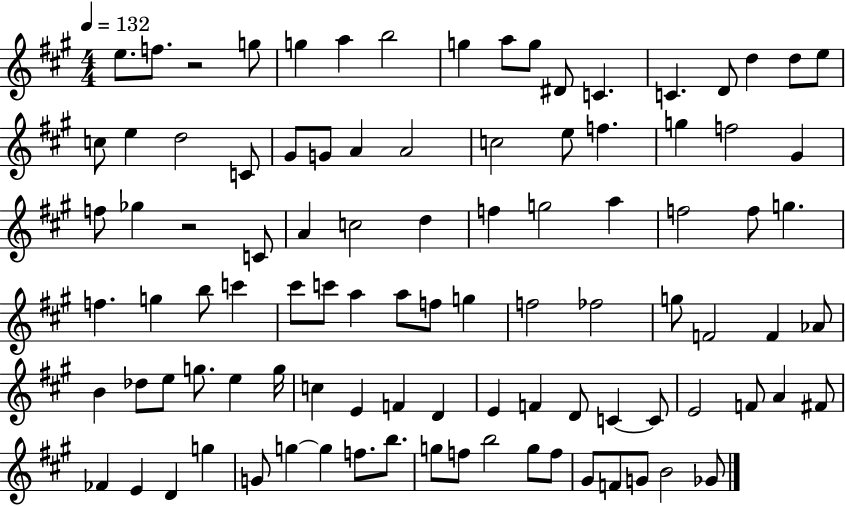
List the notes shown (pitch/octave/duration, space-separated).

E5/e. F5/e. R/h G5/e G5/q A5/q B5/h G5/q A5/e G5/e D#4/e C4/q. C4/q. D4/e D5/q D5/e E5/e C5/e E5/q D5/h C4/e G#4/e G4/e A4/q A4/h C5/h E5/e F5/q. G5/q F5/h G#4/q F5/e Gb5/q R/h C4/e A4/q C5/h D5/q F5/q G5/h A5/q F5/h F5/e G5/q. F5/q. G5/q B5/e C6/q C#6/e C6/e A5/q A5/e F5/e G5/q F5/h Fb5/h G5/e F4/h F4/q Ab4/e B4/q Db5/e E5/e G5/e. E5/q G5/s C5/q E4/q F4/q D4/q E4/q F4/q D4/e C4/q C4/e E4/h F4/e A4/q F#4/e Fb4/q E4/q D4/q G5/q G4/e G5/q G5/q F5/e. B5/e. G5/e F5/e B5/h G5/e F5/e G#4/e F4/e G4/e B4/h Gb4/e